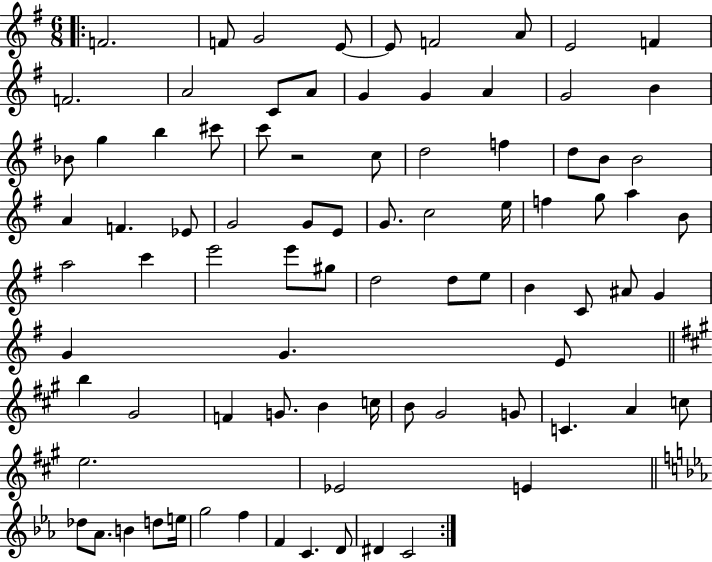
X:1
T:
M:6/8
L:1/8
K:G
|: =F6 | =F G4 E- | E =F4 A | E4 =F2 |
=F6 | A4 C A | G2 G2 A2 | G4 B2 |
_B g2 =b2 ^c' | c' z4 c | d4 =f2 | d B B4 |
A2 =F3 _E | G4 G E | G3/2 c4 e/2 | =f2 g a2 B |
a4 c'2 | e'4 e' ^g | d4 d e | B2 C ^A G2 |
G2 G3 E ||
K:A
b2 G4 | =F2 =G3/2 B2 =c/2 | B G4 =G | =C3 A2 =c |
e6 | _E4 =E2 ||
K:Eb
_d A3/2 =B2 =d =e/2 | g4 f2 | F2 C3 D | ^D2 C4 :|